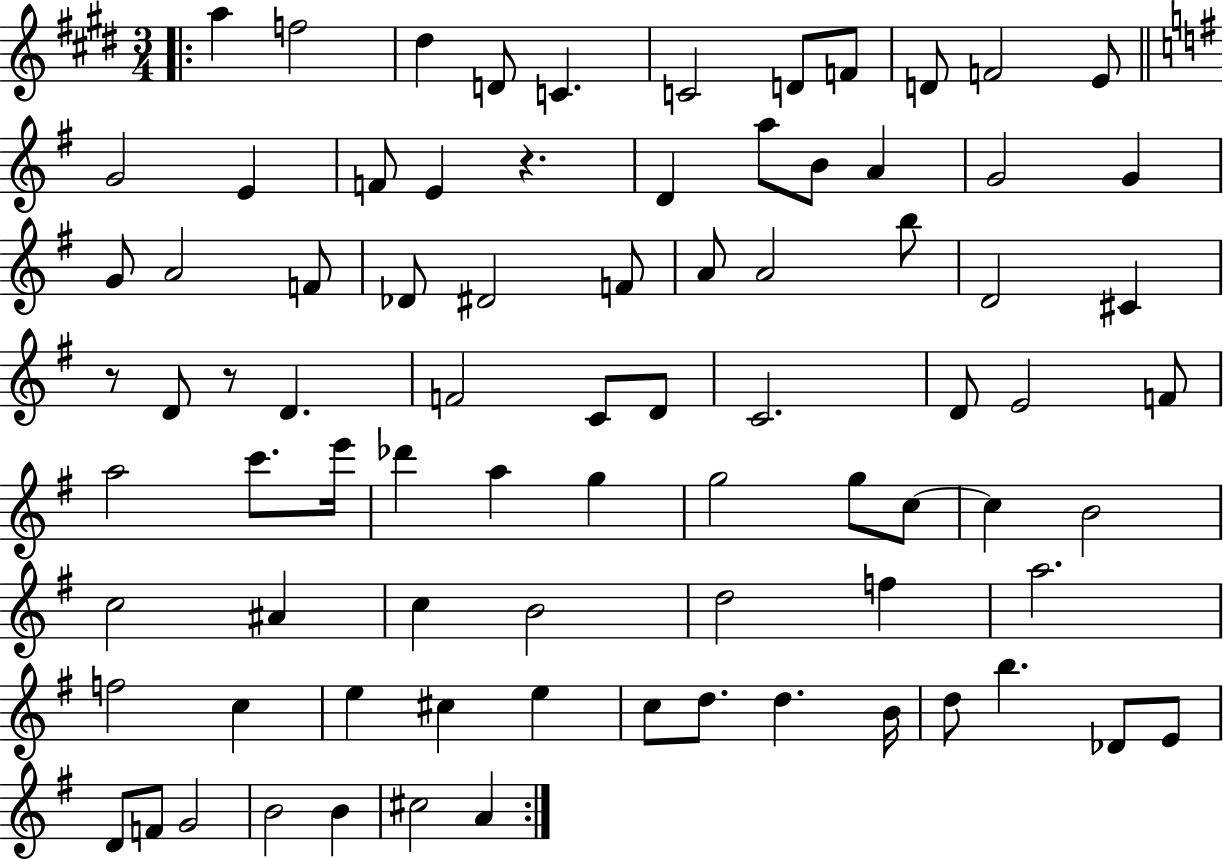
A5/q F5/h D#5/q D4/e C4/q. C4/h D4/e F4/e D4/e F4/h E4/e G4/h E4/q F4/e E4/q R/q. D4/q A5/e B4/e A4/q G4/h G4/q G4/e A4/h F4/e Db4/e D#4/h F4/e A4/e A4/h B5/e D4/h C#4/q R/e D4/e R/e D4/q. F4/h C4/e D4/e C4/h. D4/e E4/h F4/e A5/h C6/e. E6/s Db6/q A5/q G5/q G5/h G5/e C5/e C5/q B4/h C5/h A#4/q C5/q B4/h D5/h F5/q A5/h. F5/h C5/q E5/q C#5/q E5/q C5/e D5/e. D5/q. B4/s D5/e B5/q. Db4/e E4/e D4/e F4/e G4/h B4/h B4/q C#5/h A4/q